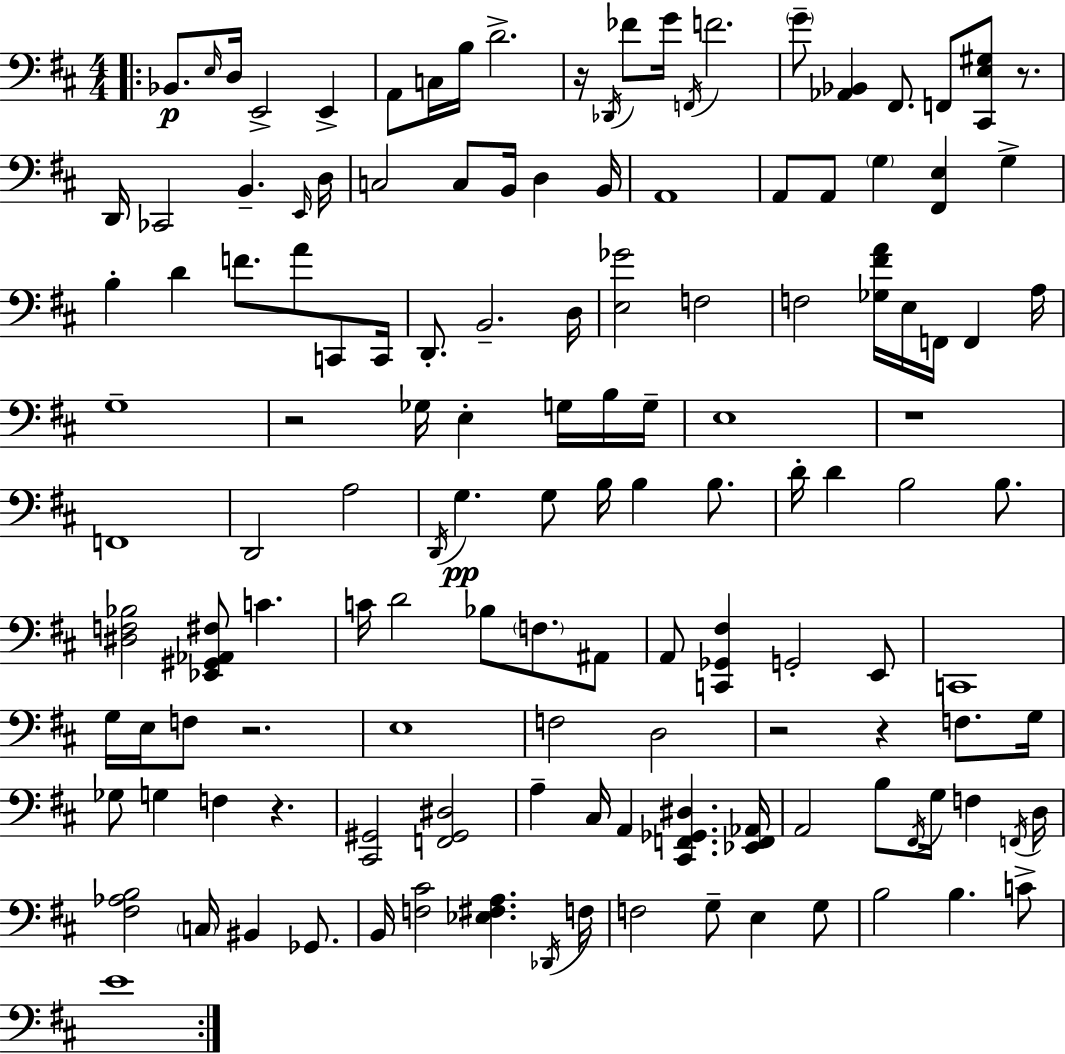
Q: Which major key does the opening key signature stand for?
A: D major